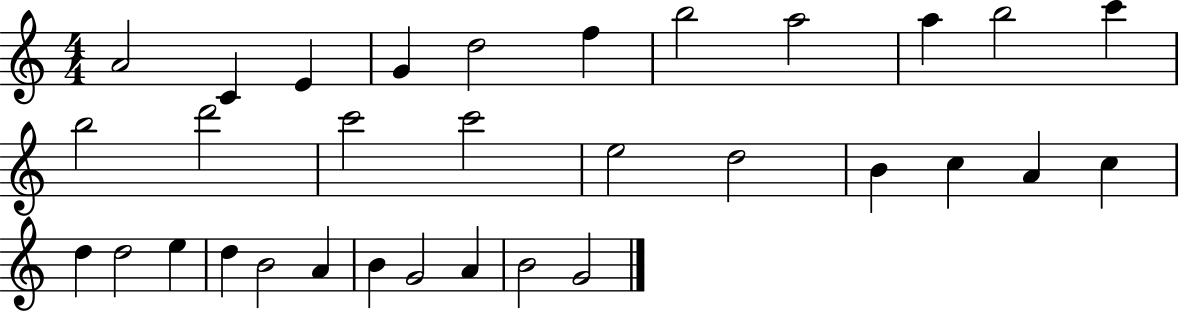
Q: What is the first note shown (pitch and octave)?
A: A4